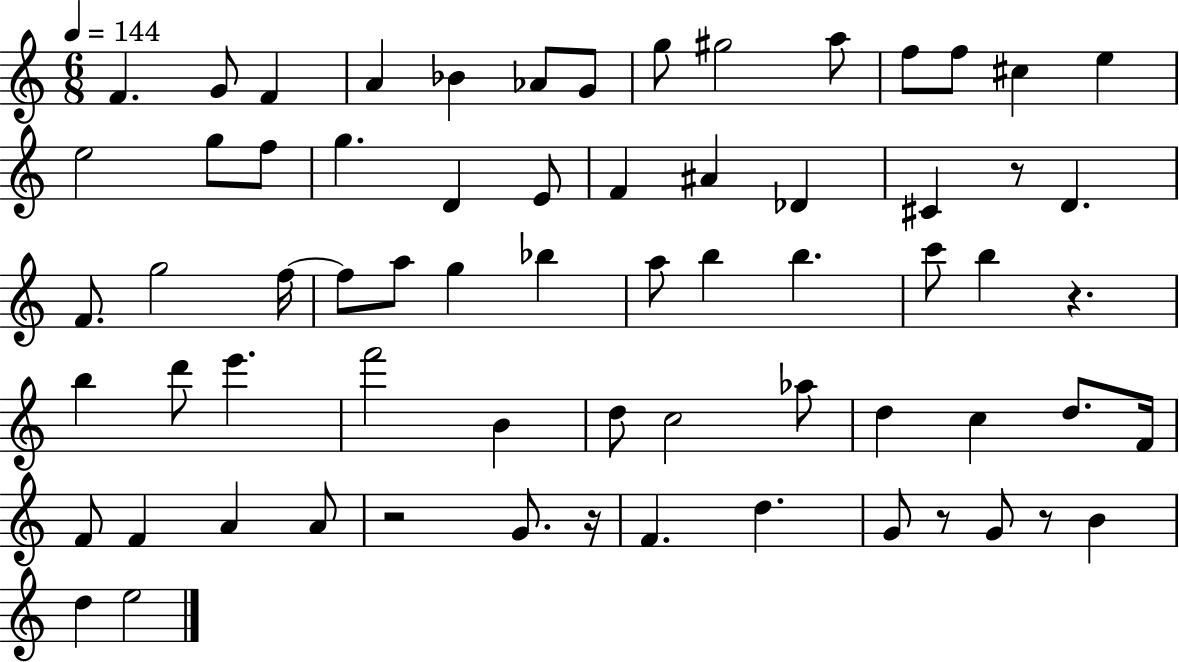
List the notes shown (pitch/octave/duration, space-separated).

F4/q. G4/e F4/q A4/q Bb4/q Ab4/e G4/e G5/e G#5/h A5/e F5/e F5/e C#5/q E5/q E5/h G5/e F5/e G5/q. D4/q E4/e F4/q A#4/q Db4/q C#4/q R/e D4/q. F4/e. G5/h F5/s F5/e A5/e G5/q Bb5/q A5/e B5/q B5/q. C6/e B5/q R/q. B5/q D6/e E6/q. F6/h B4/q D5/e C5/h Ab5/e D5/q C5/q D5/e. F4/s F4/e F4/q A4/q A4/e R/h G4/e. R/s F4/q. D5/q. G4/e R/e G4/e R/e B4/q D5/q E5/h